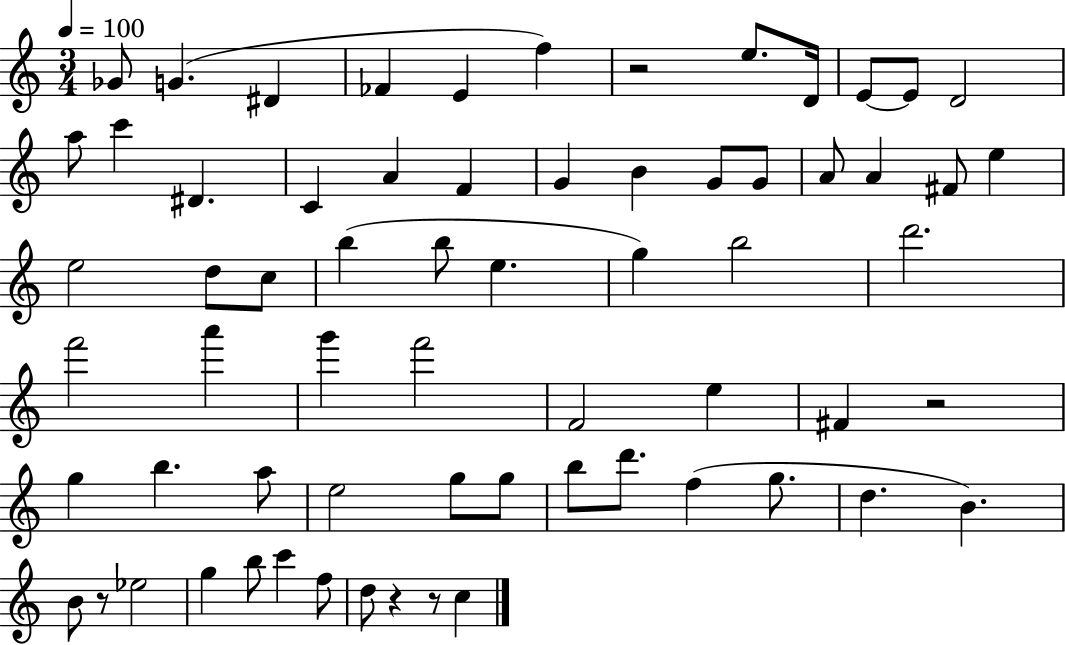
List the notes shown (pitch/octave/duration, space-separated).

Gb4/e G4/q. D#4/q Fb4/q E4/q F5/q R/h E5/e. D4/s E4/e E4/e D4/h A5/e C6/q D#4/q. C4/q A4/q F4/q G4/q B4/q G4/e G4/e A4/e A4/q F#4/e E5/q E5/h D5/e C5/e B5/q B5/e E5/q. G5/q B5/h D6/h. F6/h A6/q G6/q F6/h F4/h E5/q F#4/q R/h G5/q B5/q. A5/e E5/h G5/e G5/e B5/e D6/e. F5/q G5/e. D5/q. B4/q. B4/e R/e Eb5/h G5/q B5/e C6/q F5/e D5/e R/q R/e C5/q